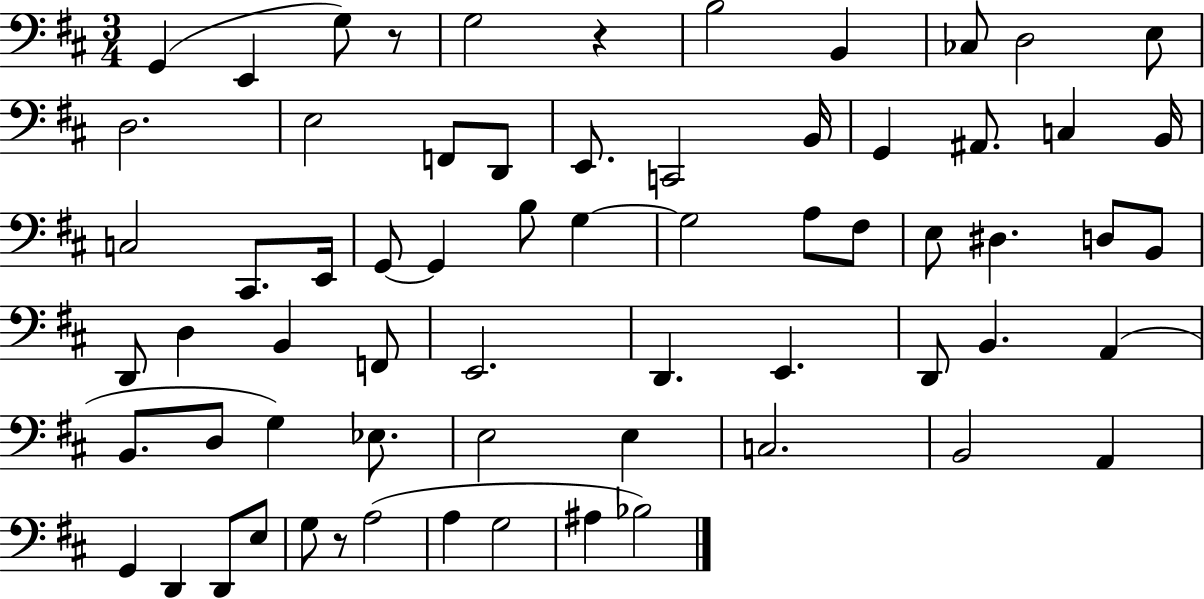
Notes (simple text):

G2/q E2/q G3/e R/e G3/h R/q B3/h B2/q Cb3/e D3/h E3/e D3/h. E3/h F2/e D2/e E2/e. C2/h B2/s G2/q A#2/e. C3/q B2/s C3/h C#2/e. E2/s G2/e G2/q B3/e G3/q G3/h A3/e F#3/e E3/e D#3/q. D3/e B2/e D2/e D3/q B2/q F2/e E2/h. D2/q. E2/q. D2/e B2/q. A2/q B2/e. D3/e G3/q Eb3/e. E3/h E3/q C3/h. B2/h A2/q G2/q D2/q D2/e E3/e G3/e R/e A3/h A3/q G3/h A#3/q Bb3/h